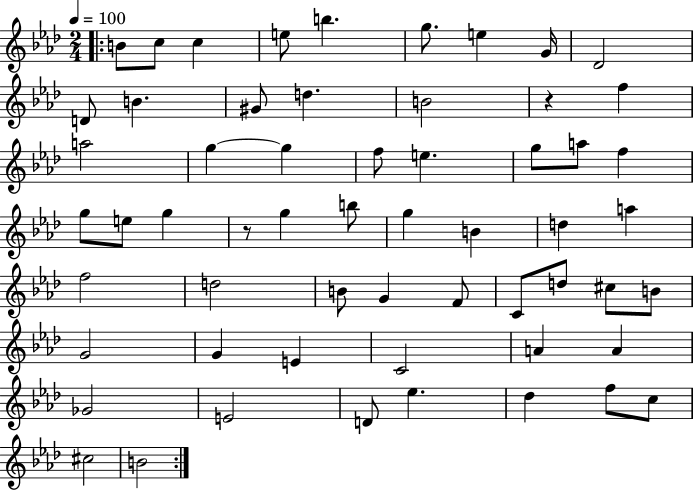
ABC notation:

X:1
T:
M:2/4
L:1/8
Q:1/4=100
K:Ab
|: =B c c2 | =e =b3 | g3/2 =e2 G/2 | D4 |
=D =B3 | ^G =d3 | =B4 | z2 f2 |
=a4 | g2- g2 | f =e3 | g =a f2 |
g =e g2 | z g2 =b | g2 =B2 | =d2 =a2 |
f4 | =d4 | =B G2 F | C =d ^c =B |
G4 | G2 =E2 | C4 | =A2 =A2 |
_G4 | =E4 | =D e3 | d2 f c |
^c4 | =B4 :|